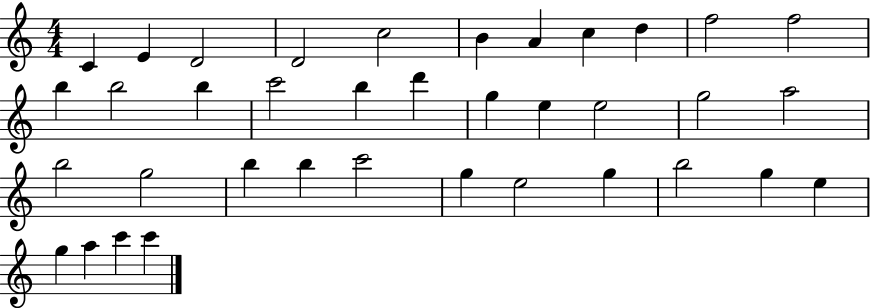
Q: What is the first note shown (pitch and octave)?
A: C4